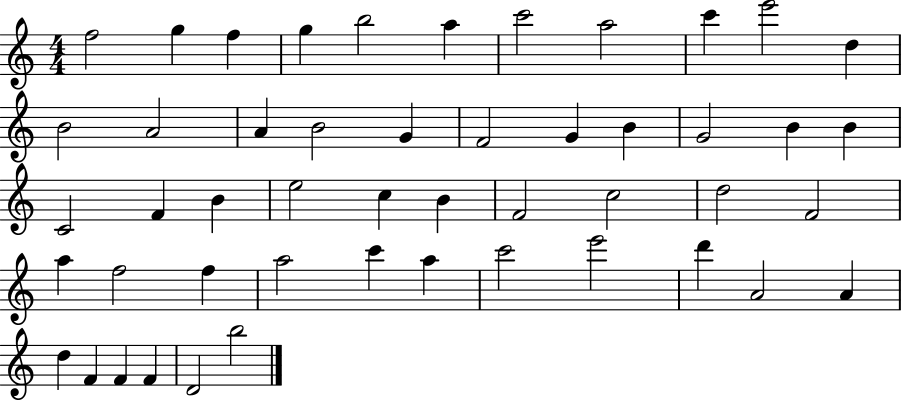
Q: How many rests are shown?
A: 0